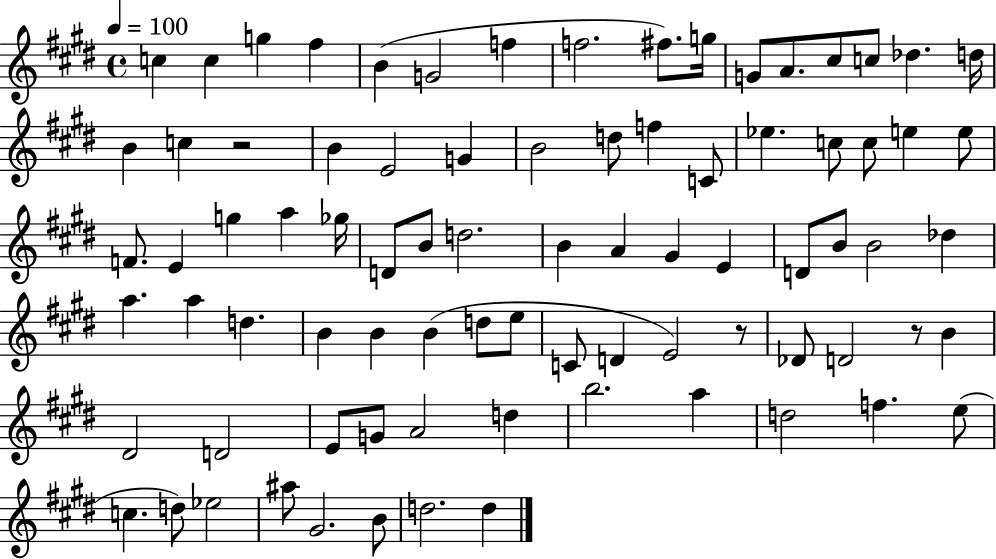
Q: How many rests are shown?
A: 3